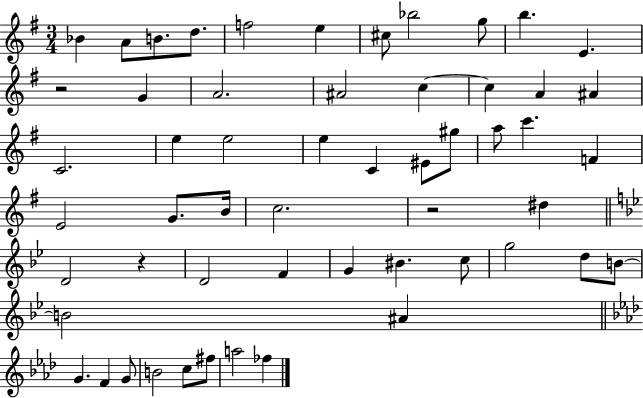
Bb4/q A4/e B4/e. D5/e. F5/h E5/q C#5/e Bb5/h G5/e B5/q. E4/q. R/h G4/q A4/h. A#4/h C5/q C5/q A4/q A#4/q C4/h. E5/q E5/h E5/q C4/q E#4/e G#5/e A5/e C6/q. F4/q E4/h G4/e. B4/s C5/h. R/h D#5/q D4/h R/q D4/h F4/q G4/q B#4/q. C5/e G5/h D5/e B4/e B4/h A#4/q G4/q. F4/q G4/e B4/h C5/e F#5/e A5/h Fb5/q